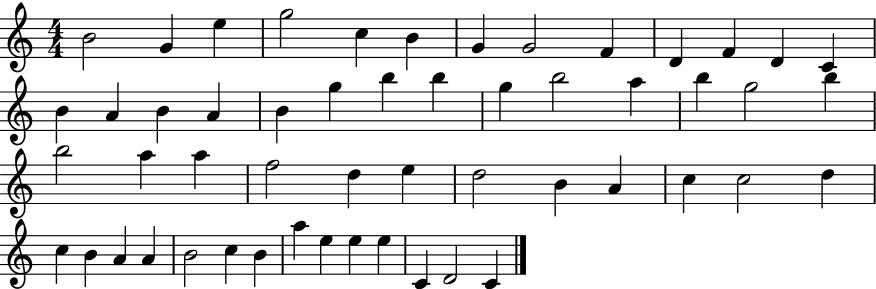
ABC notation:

X:1
T:
M:4/4
L:1/8
K:C
B4 G2 e2 | g4 c2 B2 | G2 G4 F2 | D2 F2 D2 C2 |
B2 A2 B2 A2 | B2 g2 b2 b2 | g2 b4 a2 | b2 g4 b2 |
b4 a2 a2 | f4 d2 e2 | d4 B2 A2 | c2 c4 d2 |
c2 B2 A2 A2 | B4 c2 B2 | a2 e2 e2 e2 | C2 D4 C2 |]